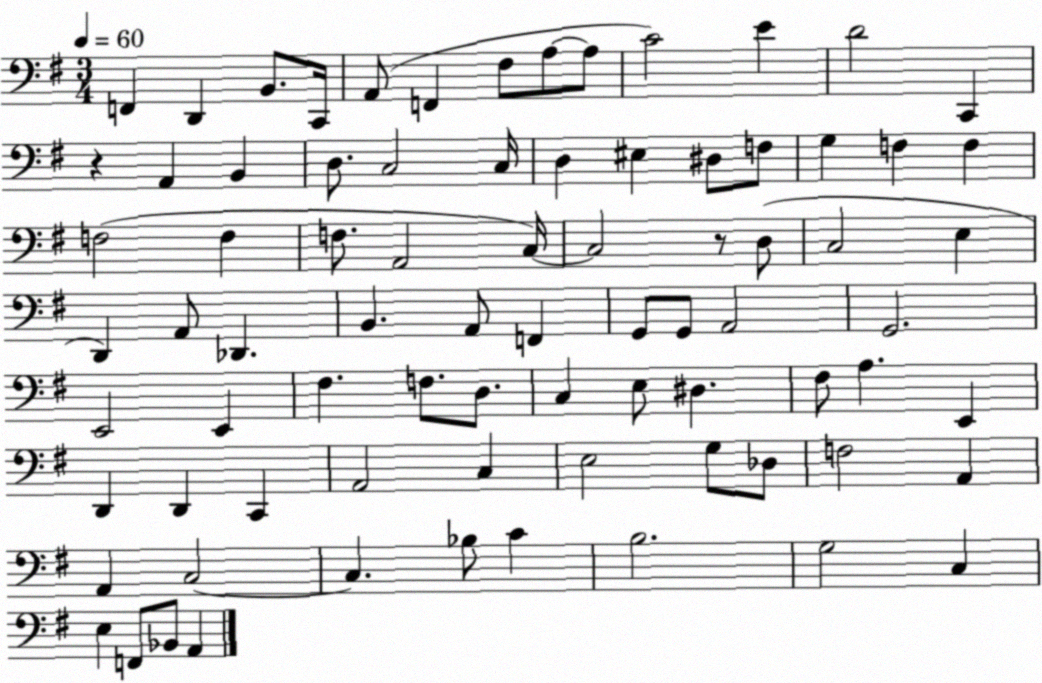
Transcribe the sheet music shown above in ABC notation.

X:1
T:
M:3/4
L:1/8
Q:1/4=60
K:G clef=bass
=F,,2 D,,2 B,,3/2 C,,/2 | (A,, =F,,2 ^F, A,- A, | C4) E2 | D4 C,,2 |
z2 A,,2 B,,2 | D,3/2 C,4 C,/2 | D,2 ^E,2 ^D, =F, | G,2 =F,2 =F,2 |
(=F,4 =F,2 | =F,3/2 A,,4 C,/2-) | C,4 z (D, | C,4 E,2 |
D,,2) A,, _D,,3 | B,,3 A,, =F,,2 | G,, G,, A,,4 | G,,6 |
E,,4 E,,2 | F,3 =F,3/2 D,3/2 | C,2 E, ^D,3 | F, A,3 E,,2 |
D,,2 D,,2 C,,2 | A,,4 C,2 | E,4 G, _D, | =F,4 A,,2 |
A,,2 C,4- | C,3 _B, C2 | B,6 | G,4 C,2 |
E,2 =F,, _B,, A,,2 |]